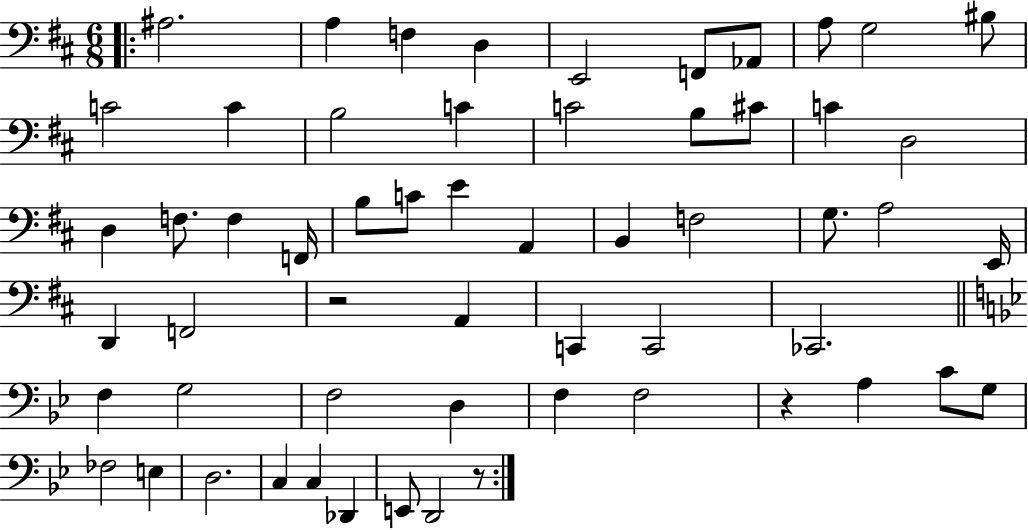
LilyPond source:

{
  \clef bass
  \numericTimeSignature
  \time 6/8
  \key d \major
  \repeat volta 2 { \bar ".|:" ais2. | a4 f4 d4 | e,2 f,8 aes,8 | a8 g2 bis8 | \break c'2 c'4 | b2 c'4 | c'2 b8 cis'8 | c'4 d2 | \break d4 f8. f4 f,16 | b8 c'8 e'4 a,4 | b,4 f2 | g8. a2 e,16 | \break d,4 f,2 | r2 a,4 | c,4 c,2 | ces,2. | \break \bar "||" \break \key g \minor f4 g2 | f2 d4 | f4 f2 | r4 a4 c'8 g8 | \break fes2 e4 | d2. | c4 c4 des,4 | e,8 d,2 r8 | \break }
}